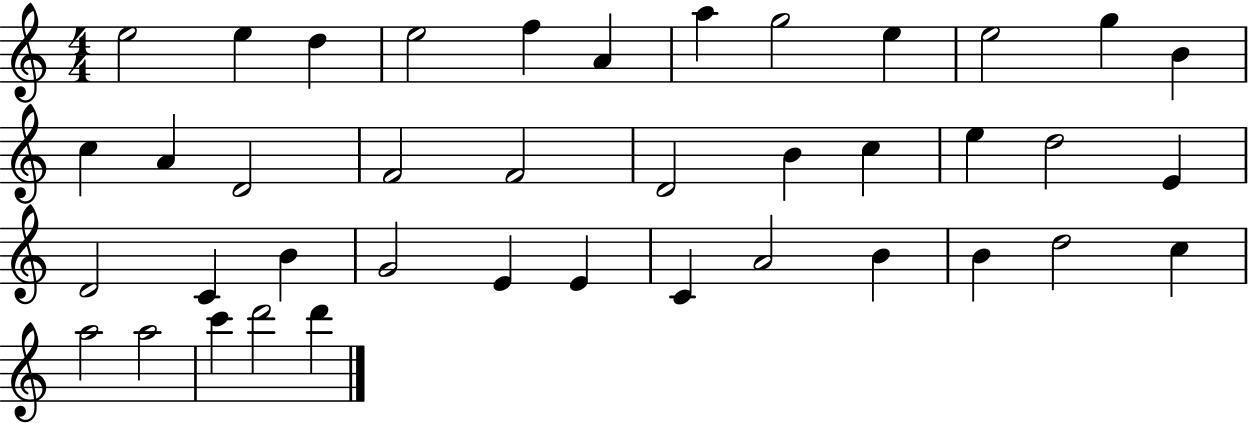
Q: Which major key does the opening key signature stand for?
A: C major